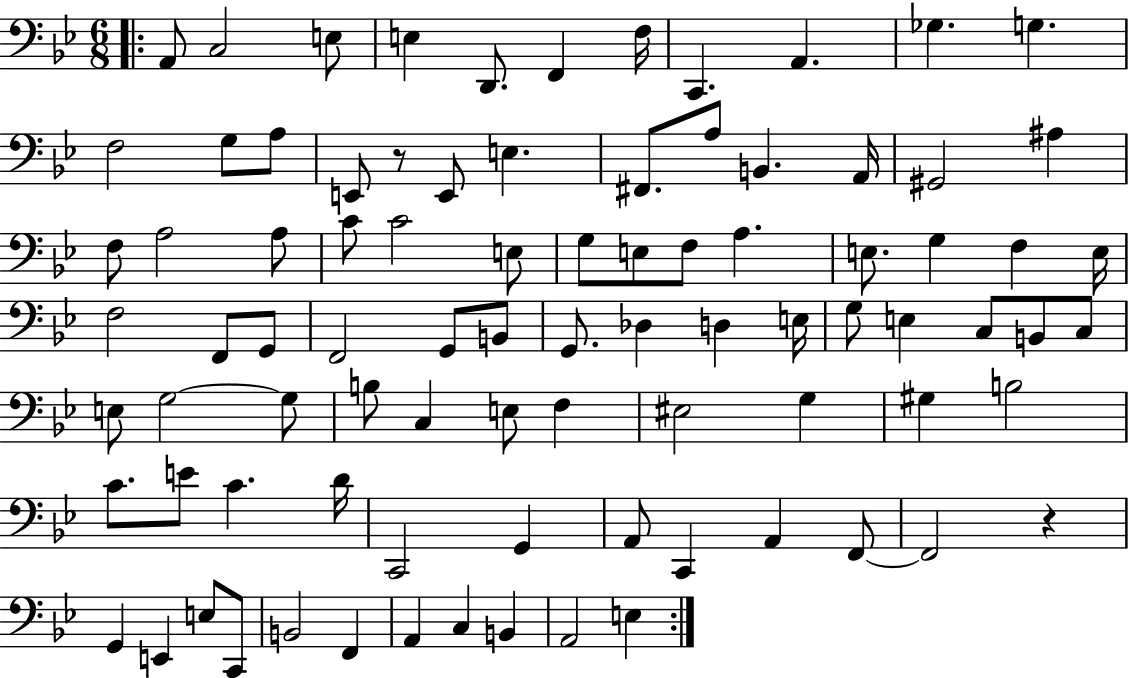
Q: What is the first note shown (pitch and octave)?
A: A2